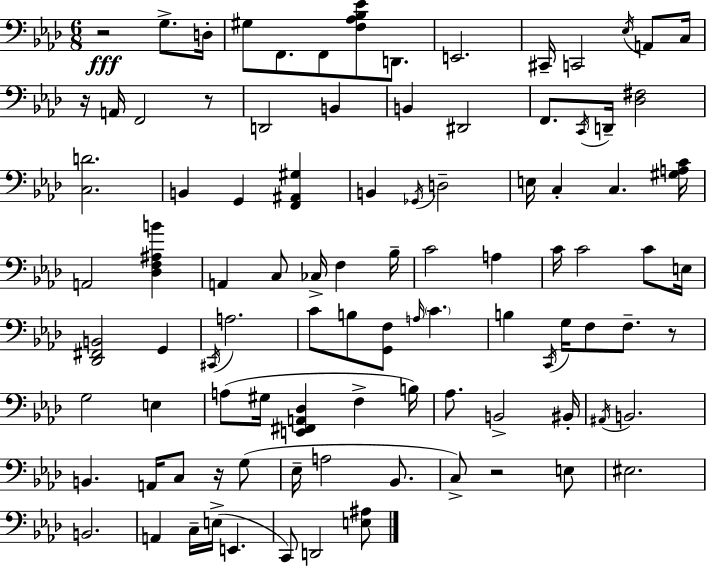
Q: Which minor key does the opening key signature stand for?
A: F minor